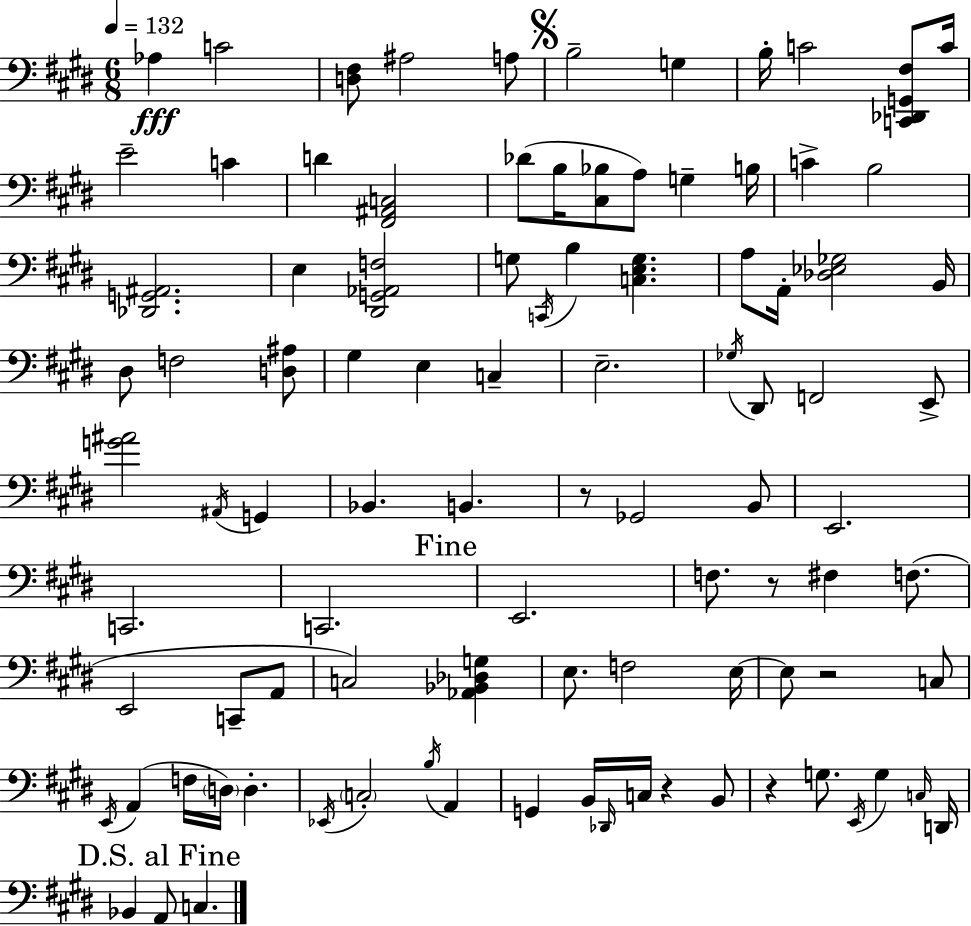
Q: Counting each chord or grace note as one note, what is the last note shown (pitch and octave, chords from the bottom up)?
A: C3